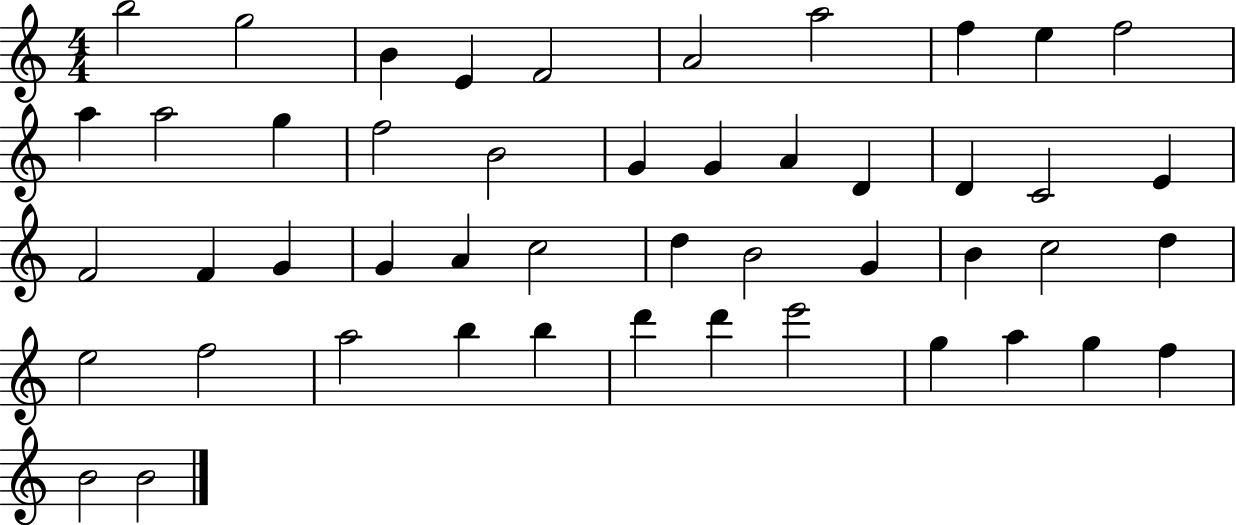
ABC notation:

X:1
T:
M:4/4
L:1/8
K:C
b4 g4 | B2 E2 F4 | A4 a4 | f2 e2 f4 |
a2 a4 g2 | f4 B4 | G2 G2 A2 D2 | D2 C4 E2 |
F4 F2 G2 | G2 A2 c4 | d2 B4 G2 | B2 c4 d2 |
e4 f4 | a4 b2 b2 | d'2 d'2 e'4 | g2 a2 g2 f2 |
B4 B4 |]